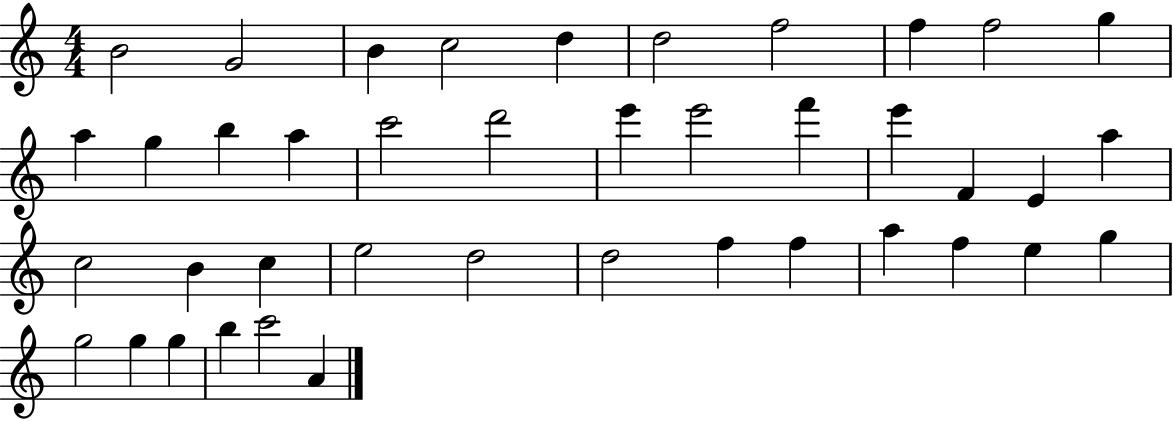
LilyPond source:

{
  \clef treble
  \numericTimeSignature
  \time 4/4
  \key c \major
  b'2 g'2 | b'4 c''2 d''4 | d''2 f''2 | f''4 f''2 g''4 | \break a''4 g''4 b''4 a''4 | c'''2 d'''2 | e'''4 e'''2 f'''4 | e'''4 f'4 e'4 a''4 | \break c''2 b'4 c''4 | e''2 d''2 | d''2 f''4 f''4 | a''4 f''4 e''4 g''4 | \break g''2 g''4 g''4 | b''4 c'''2 a'4 | \bar "|."
}